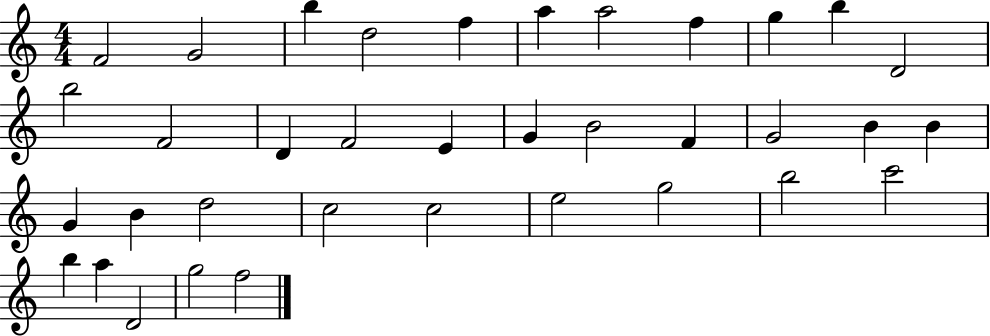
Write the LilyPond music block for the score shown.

{
  \clef treble
  \numericTimeSignature
  \time 4/4
  \key c \major
  f'2 g'2 | b''4 d''2 f''4 | a''4 a''2 f''4 | g''4 b''4 d'2 | \break b''2 f'2 | d'4 f'2 e'4 | g'4 b'2 f'4 | g'2 b'4 b'4 | \break g'4 b'4 d''2 | c''2 c''2 | e''2 g''2 | b''2 c'''2 | \break b''4 a''4 d'2 | g''2 f''2 | \bar "|."
}